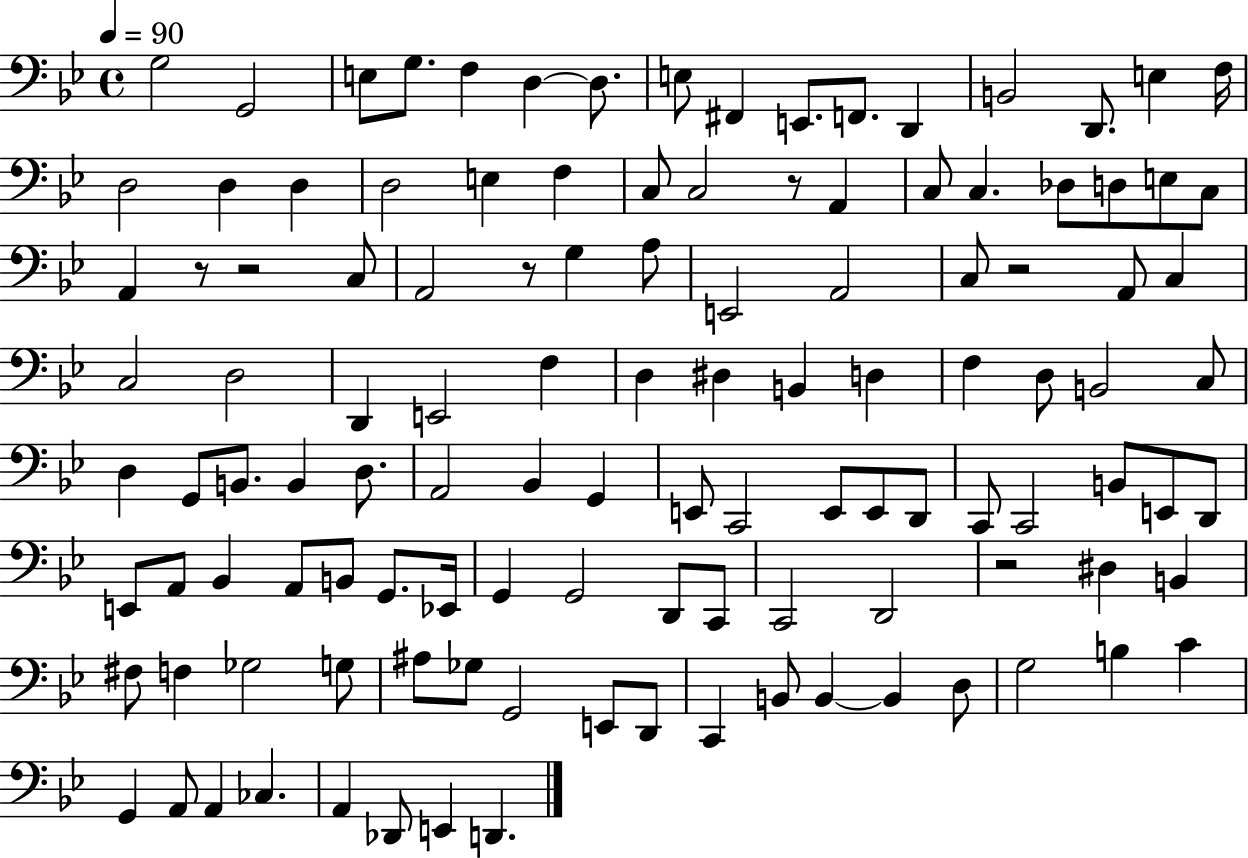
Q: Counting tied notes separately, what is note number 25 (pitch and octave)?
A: A2